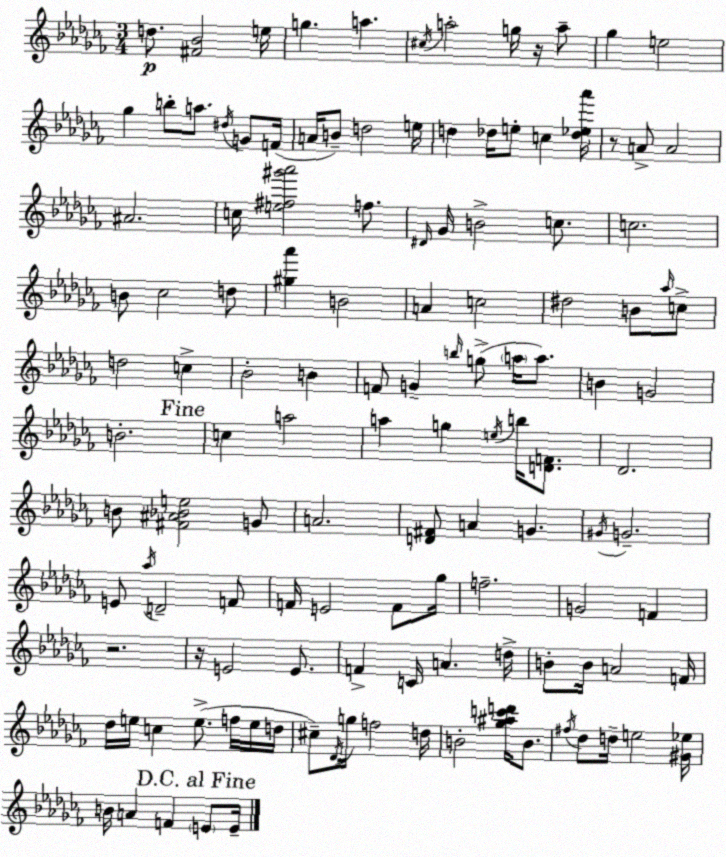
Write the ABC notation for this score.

X:1
T:
M:3/4
L:1/8
K:Abm
!p!=d3/2 [^FB]4 =e/2 | =g3 =a3 | {/^c/2} .=a4 =g/2 z/2 !tenuto!=a | g2 =e4 |
g2 .=b =a3/2 {/^d/2} =G (=F/2 | =A/2 !tenuto!=B) =d4 =e/2 | =d2 _d/2 .=e =c2 [_d_ea']/2 | z !accent!=A =A4 |
^A6 | =c/2 [=e^f^g'a']4 =f3/2 | {^D/2} G/2 !accent!=B4 =c3/2 | =c6 |
=B c4 =d | [^ga']2 =B4 | =A2 =c4 | ^d4 =B {a/2} !accent!=c |
=d4 !accent!=c2 | .B4 =B2 | =F !tenuto!=G2 {=b/2} (!accent!=g =a/2 =a3/2) | =B2 =G4 |
.=B6 "^Fine"| =c2 =a4 | =a2 =g2 {/=e/2} =b/2 [=D=F]3/2 | D6 |
=B [^F^A_B=e]4 =G | =A6 | [=D^F] =A2 =G3 | {/^G/2} !tenuto!=G6 |
=E {/a/2} !tenuto!=D4 =F | =F/2 =E4 =F g/2 | !tenuto!=f6 | =G4 =F2 |
z6 | z/2 =E4 =E3/2 | !accent!=F2 =C/2 =A3 !accent!=d/2 | .=B =B/2 =A4 =F/2 |
d/2 =e/2 =c2 (!accent!=e3/2 =f/2 =e/2 =d/2 | !tenuto!^c) {/D/2} =g/2 =f4 =d/2 | .=B4 [g^a=c'=d']/2 =B3/2 | {/^f/2} d !tenuto!=d/2 =e4 [^G_e]/2 |
=B/2 =A2 =F2 =E !tenuto!=E/2 "^D.C. al Fine"|]